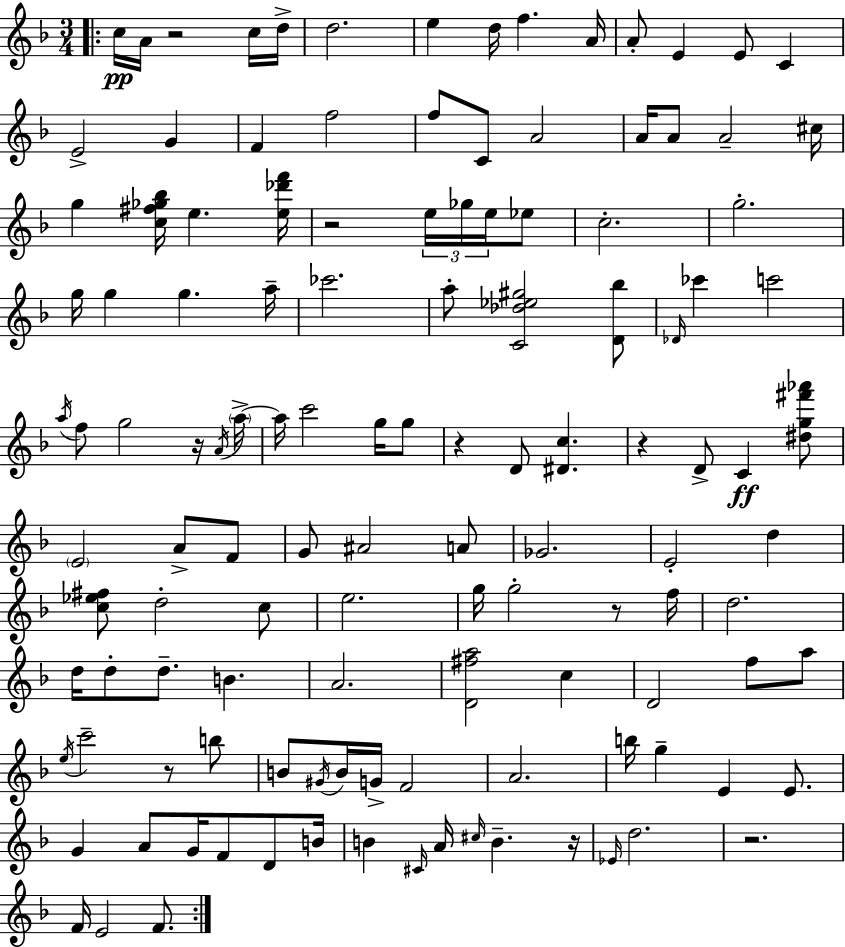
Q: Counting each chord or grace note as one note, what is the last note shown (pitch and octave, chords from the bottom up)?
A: F4